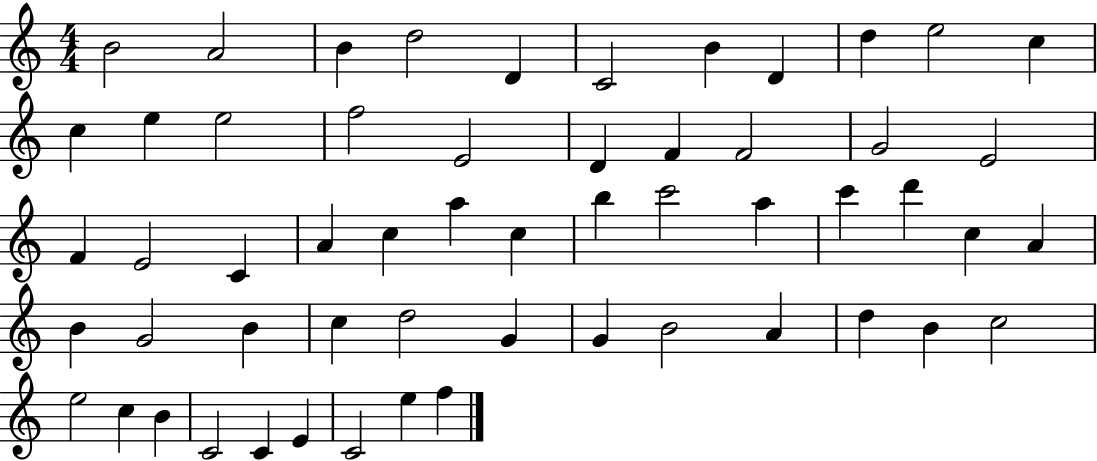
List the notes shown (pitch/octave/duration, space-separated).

B4/h A4/h B4/q D5/h D4/q C4/h B4/q D4/q D5/q E5/h C5/q C5/q E5/q E5/h F5/h E4/h D4/q F4/q F4/h G4/h E4/h F4/q E4/h C4/q A4/q C5/q A5/q C5/q B5/q C6/h A5/q C6/q D6/q C5/q A4/q B4/q G4/h B4/q C5/q D5/h G4/q G4/q B4/h A4/q D5/q B4/q C5/h E5/h C5/q B4/q C4/h C4/q E4/q C4/h E5/q F5/q